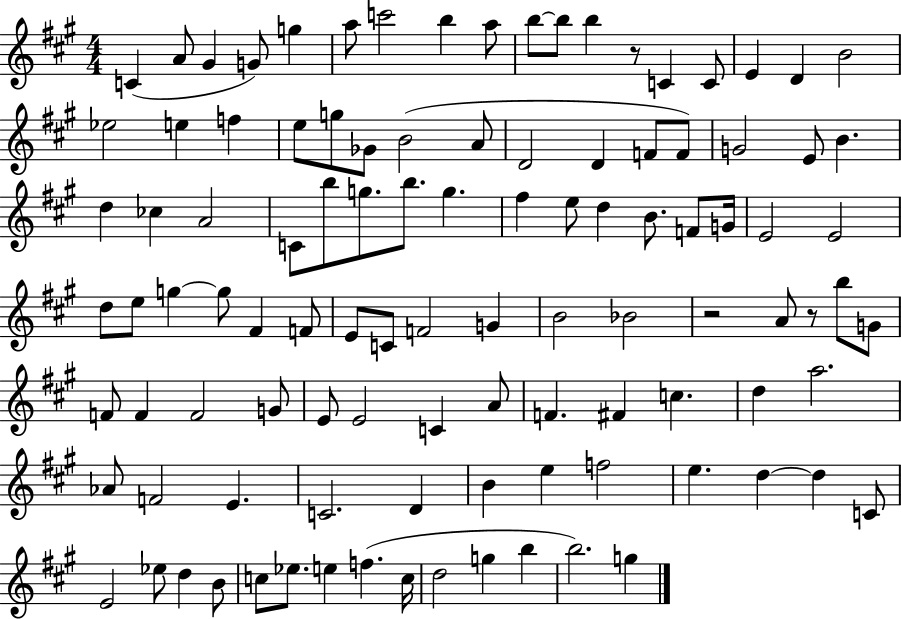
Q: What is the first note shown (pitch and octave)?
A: C4